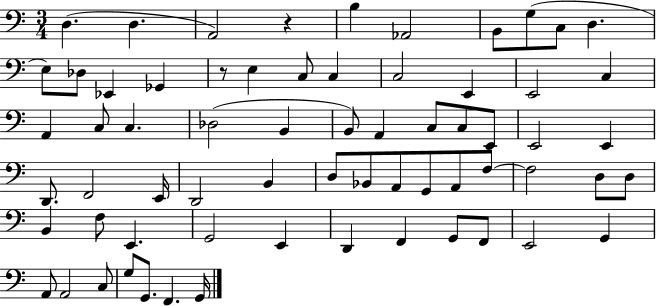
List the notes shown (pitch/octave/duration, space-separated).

D3/q. D3/q. A2/h R/q B3/q Ab2/h B2/e G3/e C3/e D3/q. E3/e Db3/e Eb2/q Gb2/q R/e E3/q C3/e C3/q C3/h E2/q E2/h C3/q A2/q C3/e C3/q. Db3/h B2/q B2/e A2/q C3/e C3/e E2/e E2/h E2/q D2/e. F2/h E2/s D2/h B2/q D3/e Bb2/e A2/e G2/e A2/e F3/e F3/h D3/e D3/e B2/q F3/e E2/q. G2/h E2/q D2/q F2/q G2/e F2/e E2/h G2/q A2/e A2/h C3/e G3/e G2/e. F2/q. G2/s